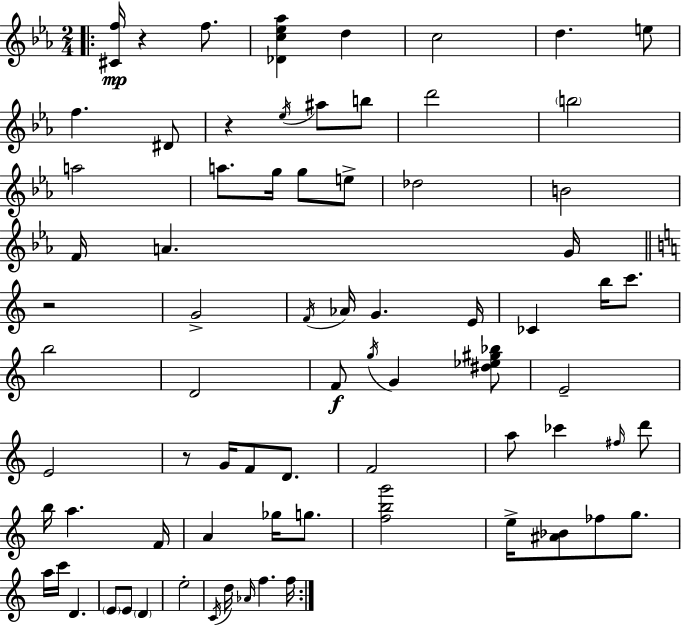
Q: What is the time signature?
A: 2/4